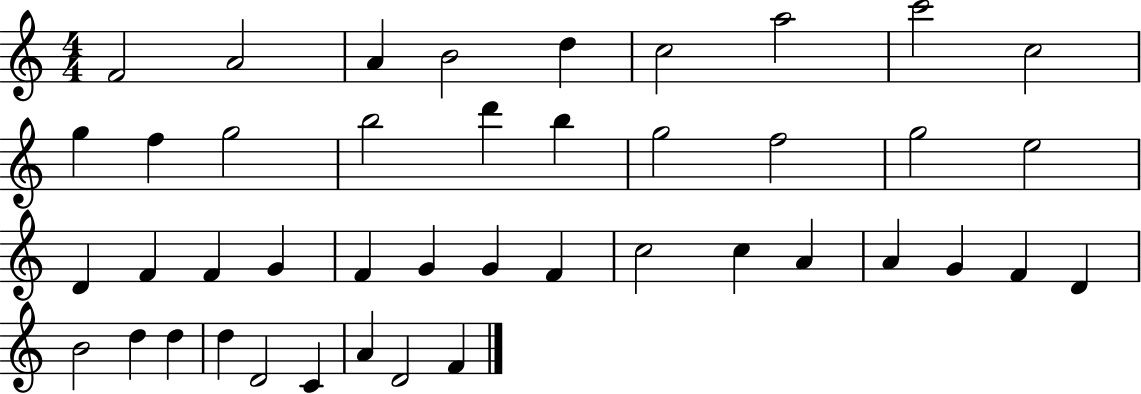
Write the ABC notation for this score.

X:1
T:
M:4/4
L:1/8
K:C
F4 A4 | A2 B4 d2 | c4 a4 | c'4 c4 |
g2 f2 g4 | b4 d'2 b2 | g4 f4 | g4 e4 |
D2 F2 F2 G2 | F2 G2 G2 F2 | c4 c2 A2 | A2 G2 F2 D2 |
B4 d2 d2 | d2 D4 C2 | A2 D4 F2 |]